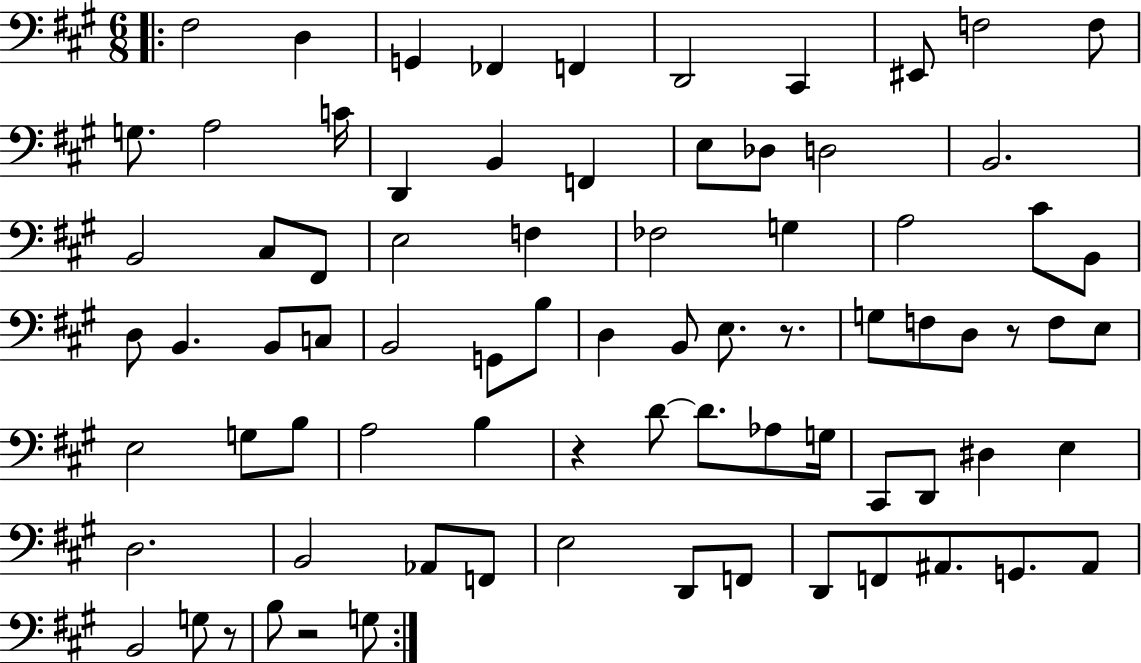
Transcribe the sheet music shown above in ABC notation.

X:1
T:
M:6/8
L:1/8
K:A clef=bass
|: F,4 D,2 | =G,,2 _F,,2 =F,,2 | D,,4 C,,2 | ^E,, =F,4 =F, |
=G,3/2 A,4 =C/2 | D,,2 B,,2 =F,,2 | E, _D, =D,4 | B,,6 |
B,,4 C, F,, | E,4 =F,2 | _F,4 =G,2 | A,4 C B,, |
D, B,,3 B,, =C, | B,,4 =G,, B, | D,2 B,, E,3/2 z3/2 | =G, =F, D, z =F, E, |
E,4 =G, B, | A,4 B,2 | z2 D- D3/2 _A, =G,/2 | C,, D,, ^D,2 E,2 |
D,6 | B,,4 _A,, =F,, | E,4 D,, =F,, | D,, =F,, ^A,,3/2 =G,,3/2 ^A,, |
B,,4 =G, z | B, z4 =G, :|